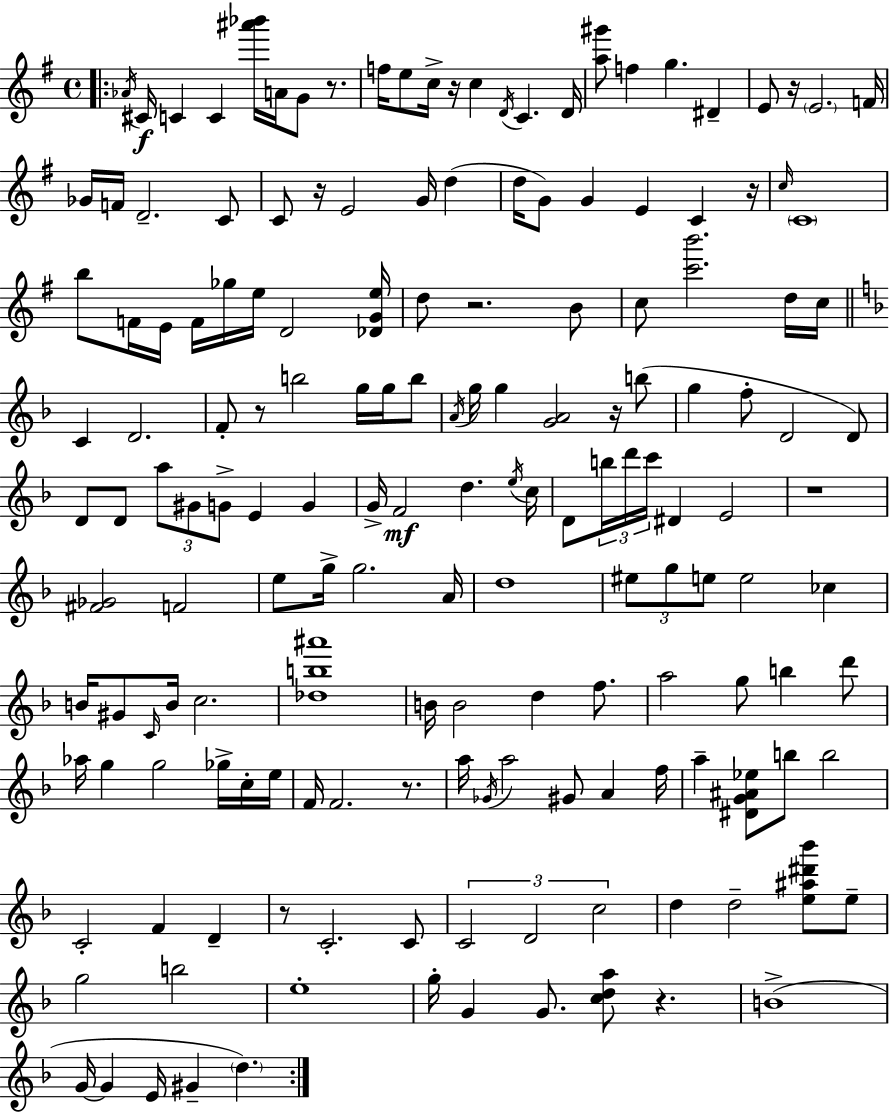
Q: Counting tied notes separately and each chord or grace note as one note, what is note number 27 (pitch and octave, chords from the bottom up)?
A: E4